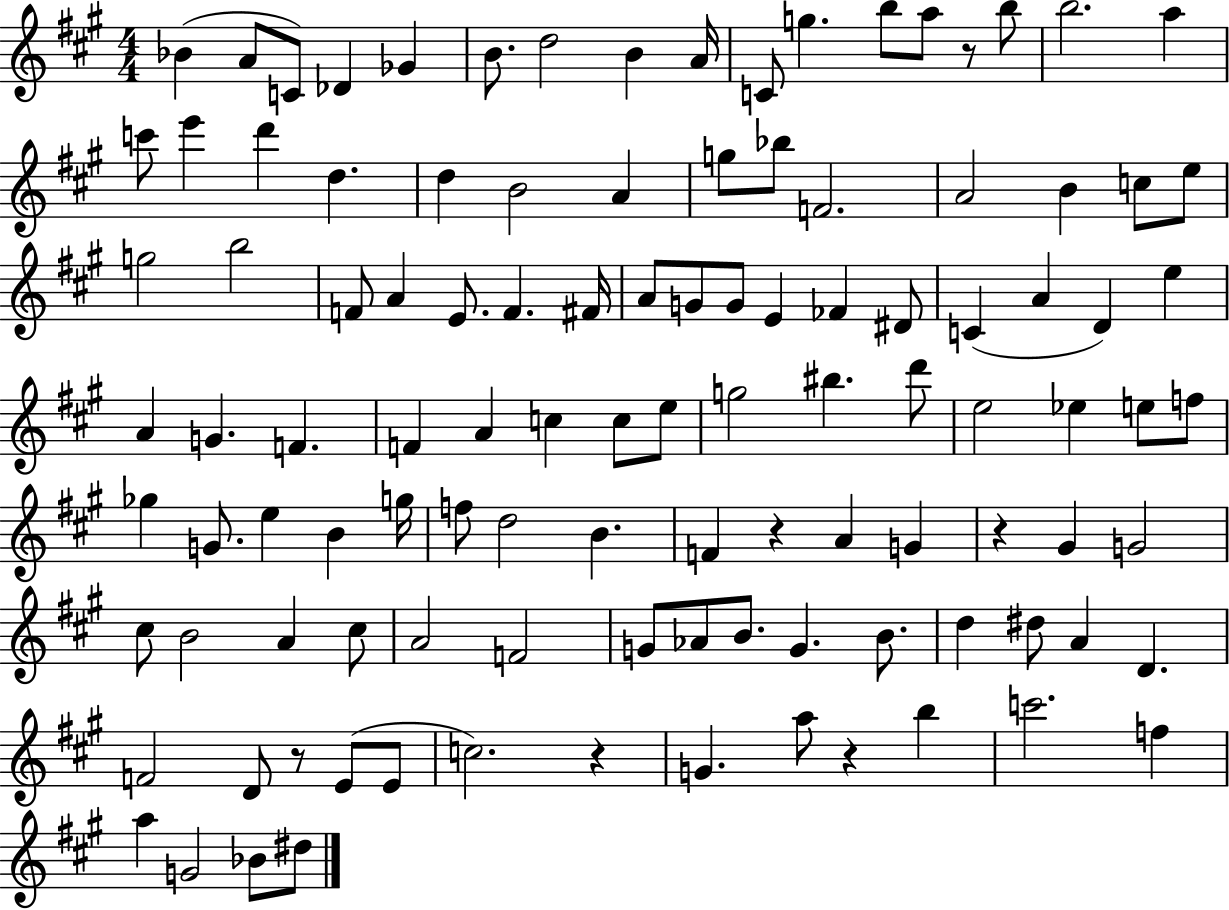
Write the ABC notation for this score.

X:1
T:
M:4/4
L:1/8
K:A
(_B2 A =C) _D2 _G2 | B3/2 d4 B2 A/2 | =C =g3 b a z b | b6 a2 |
=c' e'2 d'2 d3 | d2 B4 A2 | =g _b =F6 | A4 B2 =c e |
=g4 b4 | =F A2 E3/2 =F3 ^F/2 | A =G =G E2 _F2 ^D | (=C2 A2 D2) e2 |
A2 =G3 =F3 | =F2 A2 =c2 =c e | =g4 ^b3 d' | e4 _e2 =e =f |
_g2 =G3/2 e2 B2 =g/2 | =f d4 B3 | =F2 z2 A2 =G2 | z2 G2 =G4 |
c B4 A2 c | A4 =F4 | =G _A B3/2 =G3 B3/2 | d2 ^d A2 =D3 |
=F4 D z (E E | =c6) z2 | =G3 a z2 b2 | =c'6 =f2 |
a2 =G4 _B ^d |]